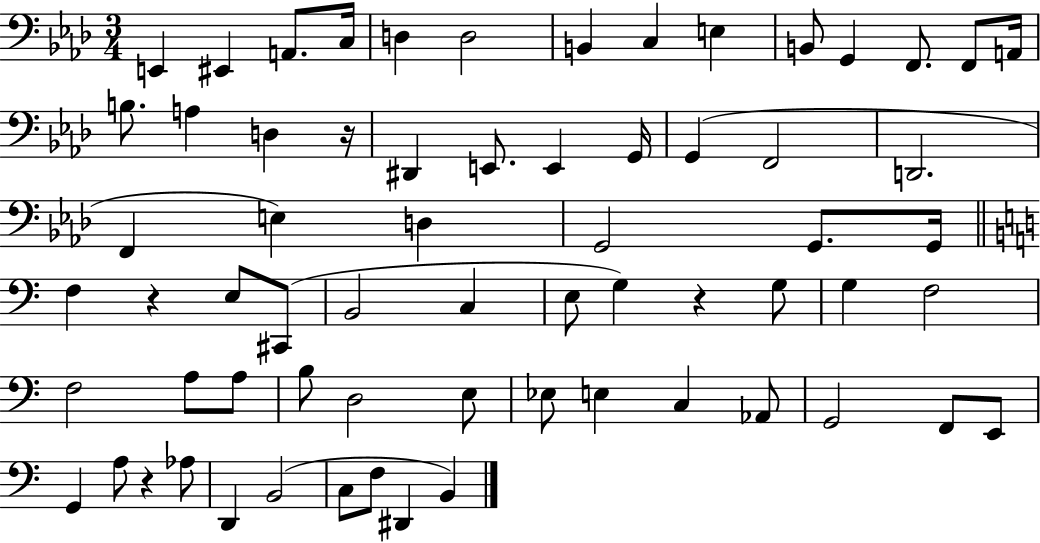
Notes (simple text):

E2/q E#2/q A2/e. C3/s D3/q D3/h B2/q C3/q E3/q B2/e G2/q F2/e. F2/e A2/s B3/e. A3/q D3/q R/s D#2/q E2/e. E2/q G2/s G2/q F2/h D2/h. F2/q E3/q D3/q G2/h G2/e. G2/s F3/q R/q E3/e C#2/e B2/h C3/q E3/e G3/q R/q G3/e G3/q F3/h F3/h A3/e A3/e B3/e D3/h E3/e Eb3/e E3/q C3/q Ab2/e G2/h F2/e E2/e G2/q A3/e R/q Ab3/e D2/q B2/h C3/e F3/e D#2/q B2/q